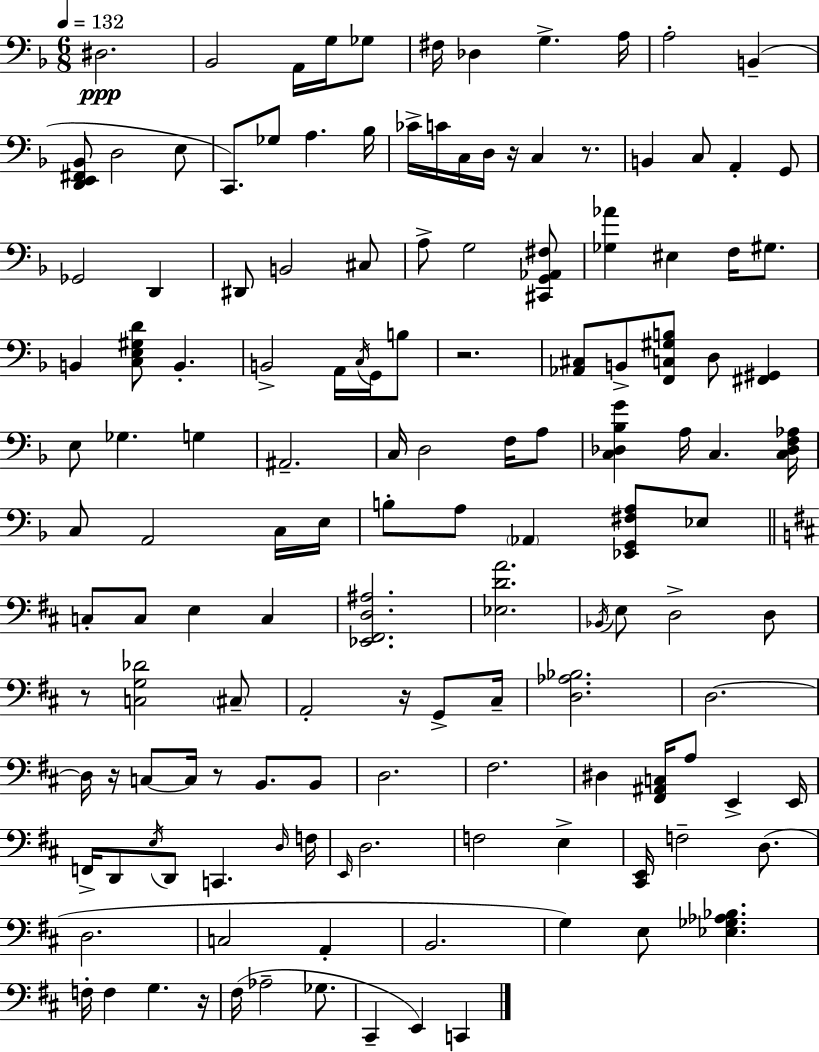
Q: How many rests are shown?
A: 8